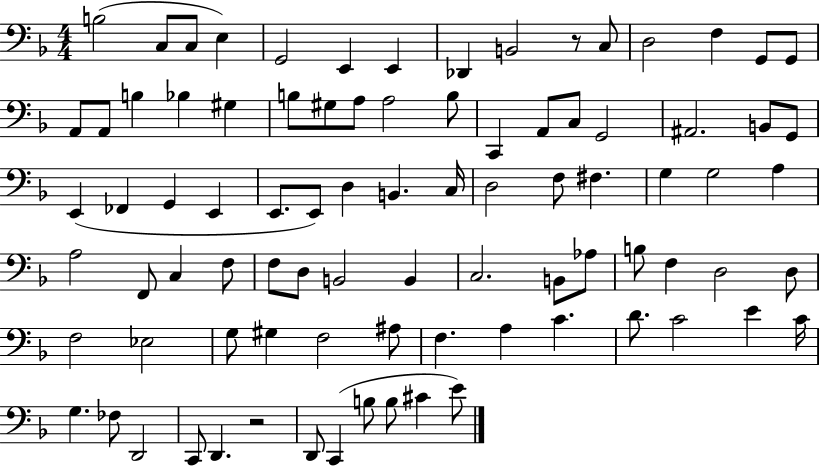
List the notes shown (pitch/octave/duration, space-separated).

B3/h C3/e C3/e E3/q G2/h E2/q E2/q Db2/q B2/h R/e C3/e D3/h F3/q G2/e G2/e A2/e A2/e B3/q Bb3/q G#3/q B3/e G#3/e A3/e A3/h B3/e C2/q A2/e C3/e G2/h A#2/h. B2/e G2/e E2/q Fb2/q G2/q E2/q E2/e. E2/e D3/q B2/q. C3/s D3/h F3/e F#3/q. G3/q G3/h A3/q A3/h F2/e C3/q F3/e F3/e D3/e B2/h B2/q C3/h. B2/e Ab3/e B3/e F3/q D3/h D3/e F3/h Eb3/h G3/e G#3/q F3/h A#3/e F3/q. A3/q C4/q. D4/e. C4/h E4/q C4/s G3/q. Fb3/e D2/h C2/e D2/q. R/h D2/e C2/q B3/e B3/e C#4/q E4/e